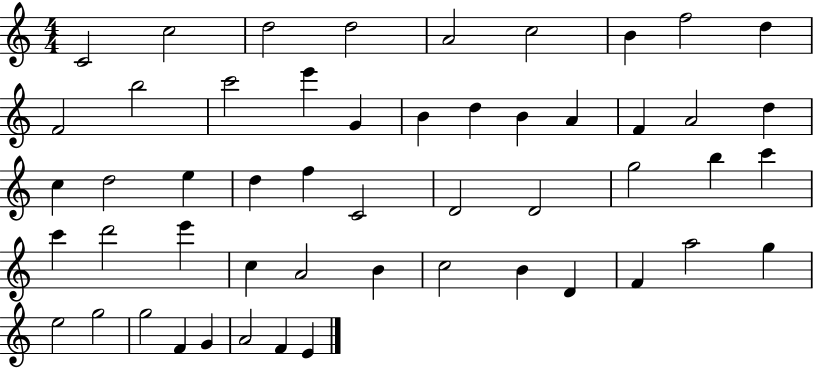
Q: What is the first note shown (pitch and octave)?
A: C4